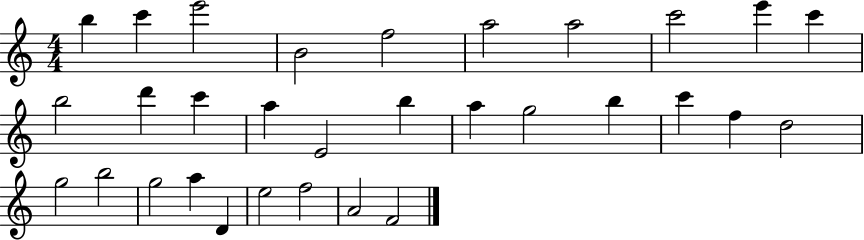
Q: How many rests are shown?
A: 0